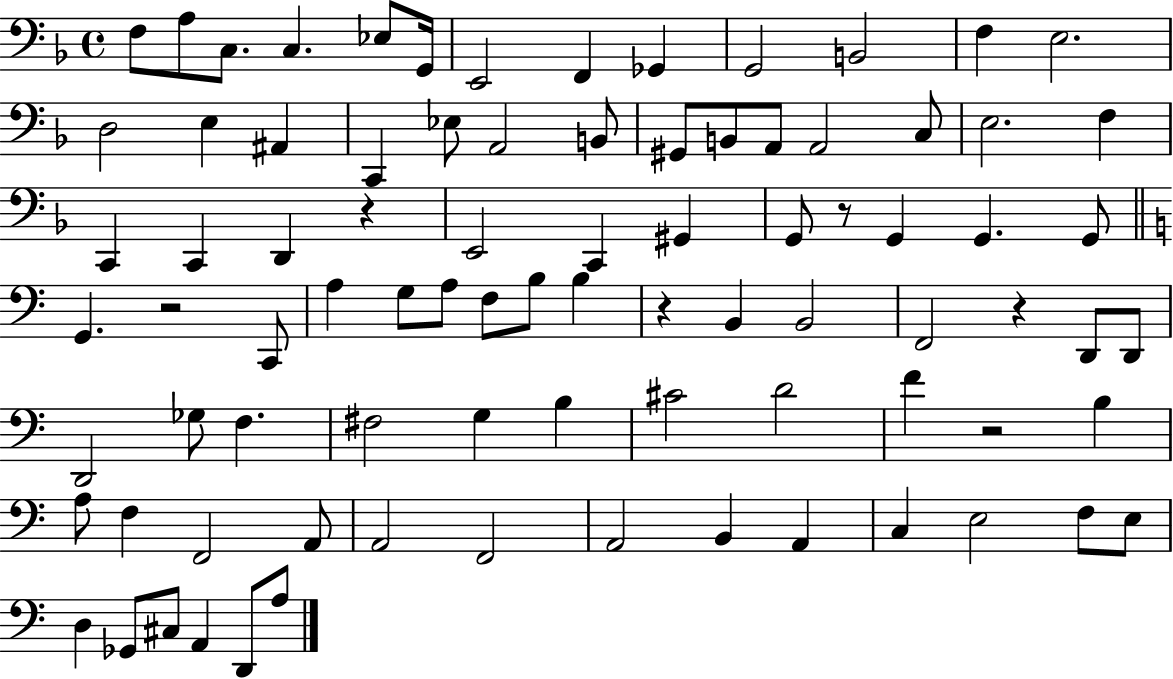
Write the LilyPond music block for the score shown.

{
  \clef bass
  \time 4/4
  \defaultTimeSignature
  \key f \major
  f8 a8 c8. c4. ees8 g,16 | e,2 f,4 ges,4 | g,2 b,2 | f4 e2. | \break d2 e4 ais,4 | c,4 ees8 a,2 b,8 | gis,8 b,8 a,8 a,2 c8 | e2. f4 | \break c,4 c,4 d,4 r4 | e,2 c,4 gis,4 | g,8 r8 g,4 g,4. g,8 | \bar "||" \break \key c \major g,4. r2 c,8 | a4 g8 a8 f8 b8 b4 | r4 b,4 b,2 | f,2 r4 d,8 d,8 | \break d,2 ges8 f4. | fis2 g4 b4 | cis'2 d'2 | f'4 r2 b4 | \break a8 f4 f,2 a,8 | a,2 f,2 | a,2 b,4 a,4 | c4 e2 f8 e8 | \break d4 ges,8 cis8 a,4 d,8 a8 | \bar "|."
}